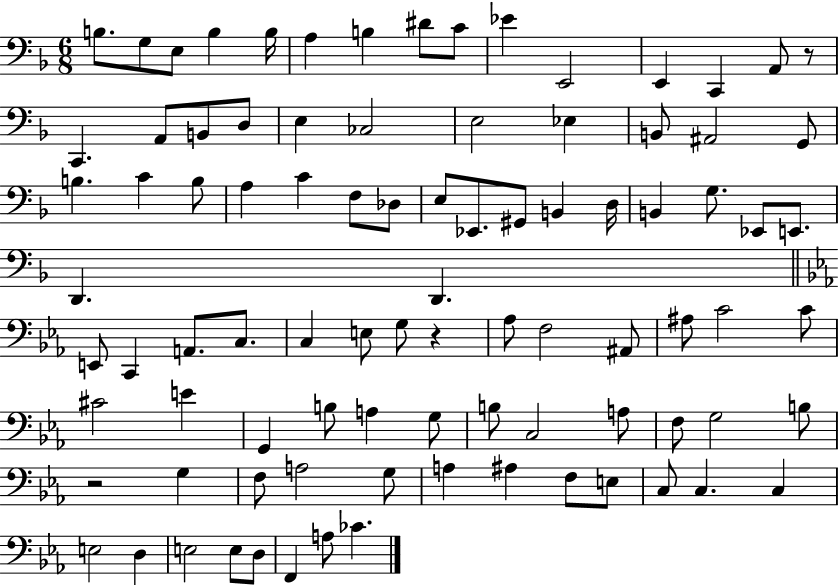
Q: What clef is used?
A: bass